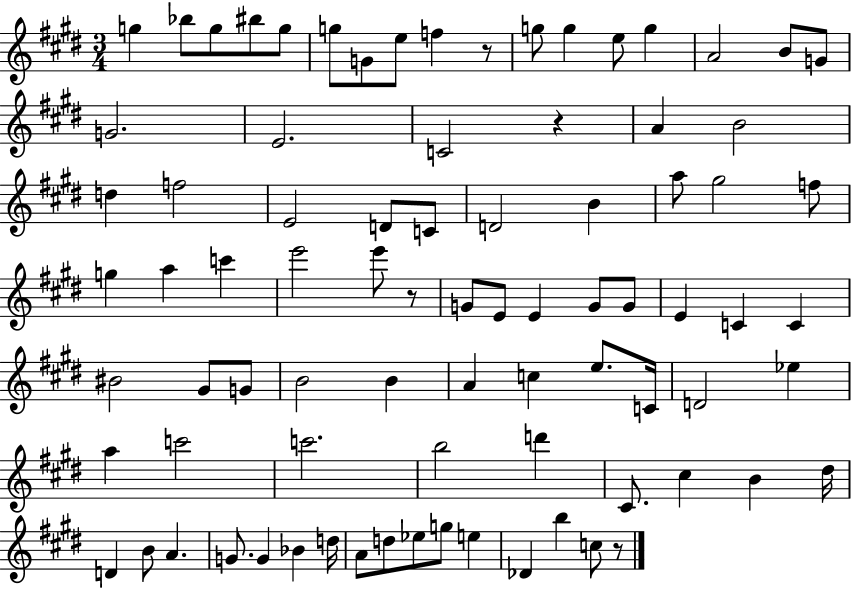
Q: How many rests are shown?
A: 4